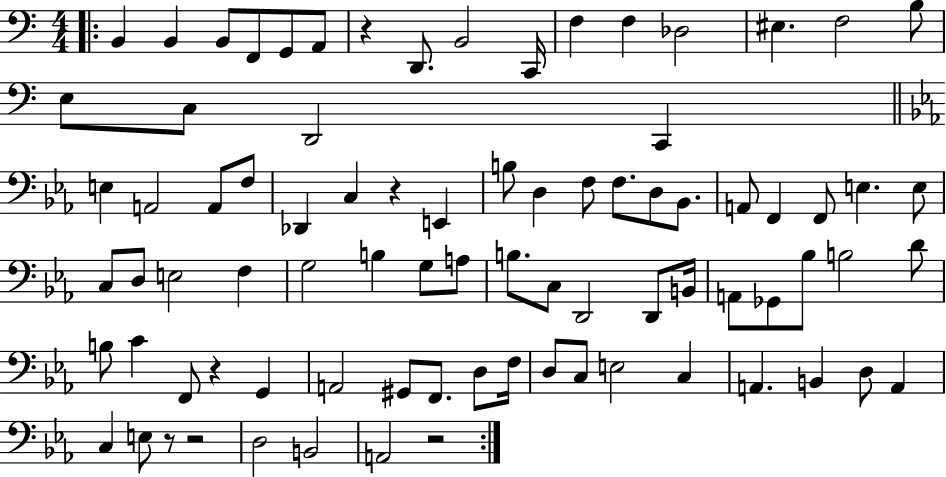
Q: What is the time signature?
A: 4/4